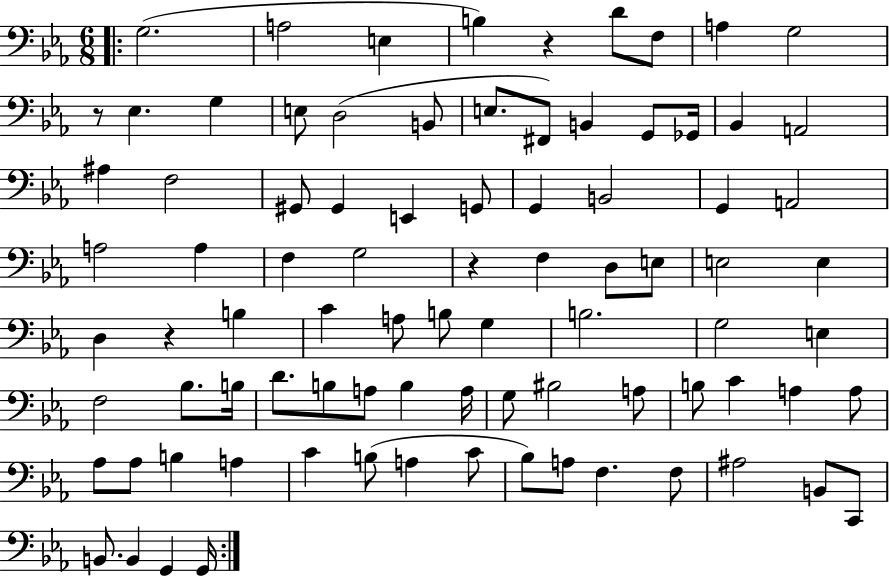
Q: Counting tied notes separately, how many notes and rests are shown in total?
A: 86